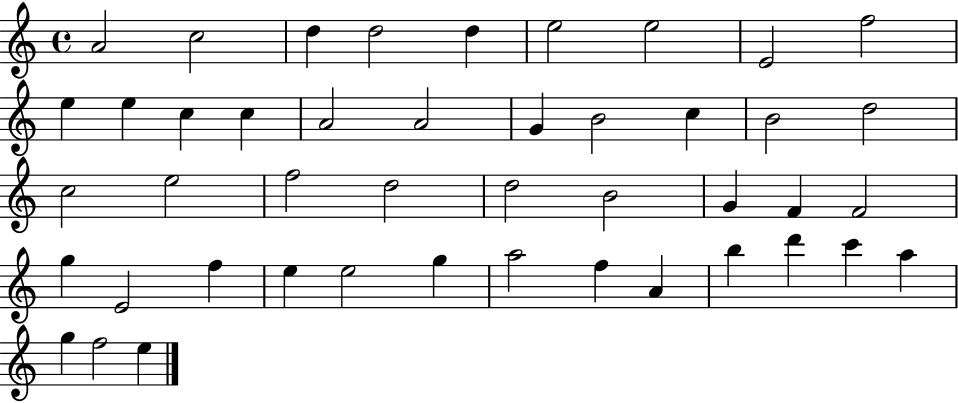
X:1
T:
M:C
L:1/8
K:C
A4 c4 | d2 d4 d2 | e4 e4 | E4 f4 |
e2 e2 c2 c2 | A4 A4 | G2 B4 c2 | B4 d4 |
c4 e4 | f4 d4 | d4 B4 | G2 F2 F4 |
g2 E4 f2 | e2 e4 g2 | a4 f2 A2 | b2 d'2 c'2 a2 |
g2 f4 e2 |]